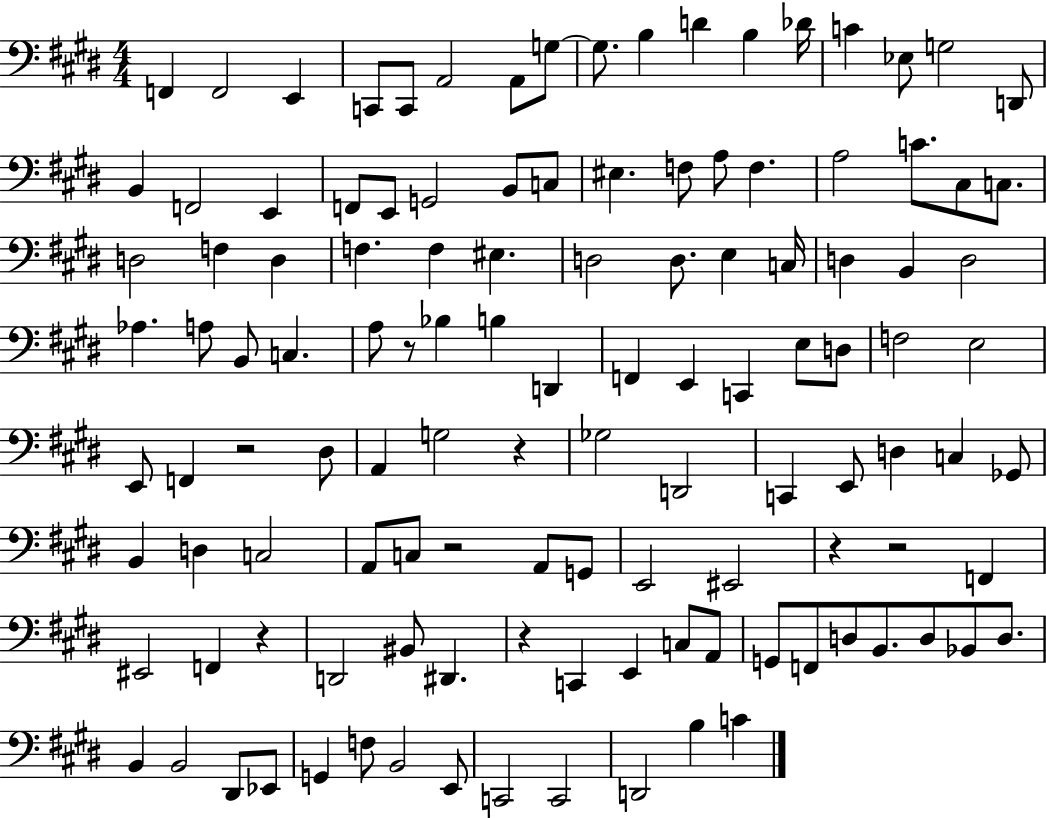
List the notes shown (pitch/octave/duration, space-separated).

F2/q F2/h E2/q C2/e C2/e A2/h A2/e G3/e G3/e. B3/q D4/q B3/q Db4/s C4/q Eb3/e G3/h D2/e B2/q F2/h E2/q F2/e E2/e G2/h B2/e C3/e E#3/q. F3/e A3/e F3/q. A3/h C4/e. C#3/e C3/e. D3/h F3/q D3/q F3/q. F3/q E#3/q. D3/h D3/e. E3/q C3/s D3/q B2/q D3/h Ab3/q. A3/e B2/e C3/q. A3/e R/e Bb3/q B3/q D2/q F2/q E2/q C2/q E3/e D3/e F3/h E3/h E2/e F2/q R/h D#3/e A2/q G3/h R/q Gb3/h D2/h C2/q E2/e D3/q C3/q Gb2/e B2/q D3/q C3/h A2/e C3/e R/h A2/e G2/e E2/h E#2/h R/q R/h F2/q E#2/h F2/q R/q D2/h B#2/e D#2/q. R/q C2/q E2/q C3/e A2/e G2/e F2/e D3/e B2/e. D3/e Bb2/e D3/e. B2/q B2/h D#2/e Eb2/e G2/q F3/e B2/h E2/e C2/h C2/h D2/h B3/q C4/q